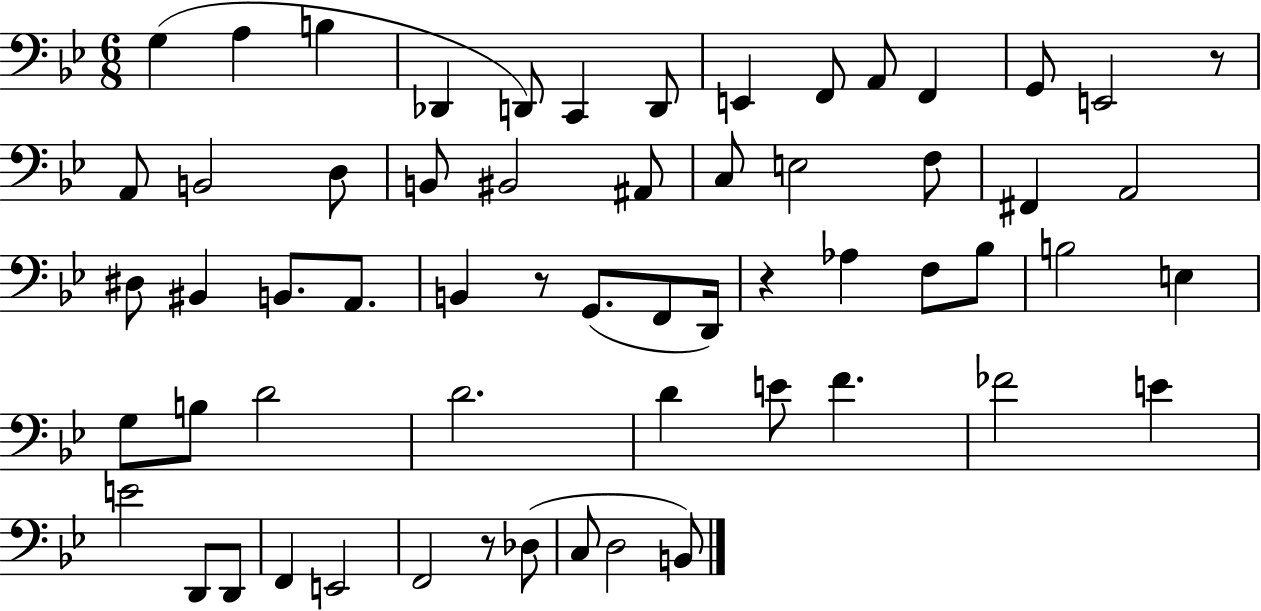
{
  \clef bass
  \numericTimeSignature
  \time 6/8
  \key bes \major
  g4( a4 b4 | des,4 d,8) c,4 d,8 | e,4 f,8 a,8 f,4 | g,8 e,2 r8 | \break a,8 b,2 d8 | b,8 bis,2 ais,8 | c8 e2 f8 | fis,4 a,2 | \break dis8 bis,4 b,8. a,8. | b,4 r8 g,8.( f,8 d,16) | r4 aes4 f8 bes8 | b2 e4 | \break g8 b8 d'2 | d'2. | d'4 e'8 f'4. | fes'2 e'4 | \break e'2 d,8 d,8 | f,4 e,2 | f,2 r8 des8( | c8 d2 b,8) | \break \bar "|."
}